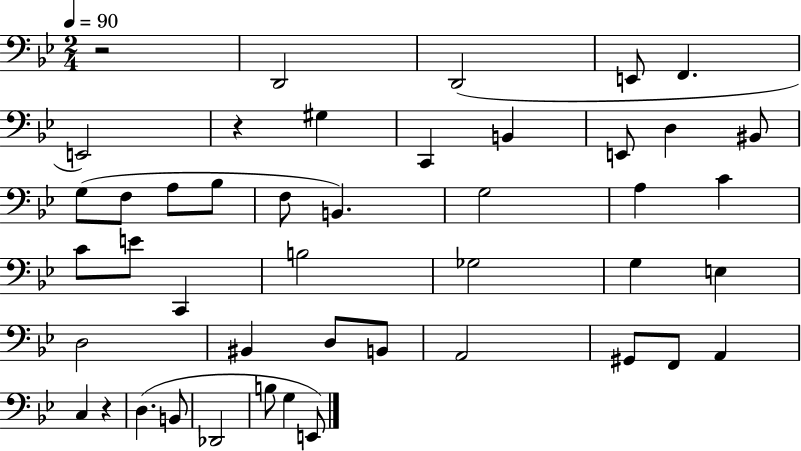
X:1
T:
M:2/4
L:1/8
Q:1/4=90
K:Bb clef=bass
z4 | D,,4 | (D,,4 | =E,, F,,3 |
=E,,4) | z2 ^G,2 | C,,2 =B,,2 | =E,, D,2 ^B,, |
(G, F, A, B, | F, =B,,3) | G,4 | A,2 C2 |
C =E C,,2 | =B,4 | _G,4 | G,2 =E,2 |
D,4 | ^B,,2 D, =B,, | A,,4 | ^G,, F,, A,,2 |
C,2 z2 | (D,3 =B,, | _D,,4 | =B, G,2 =E,,) |]